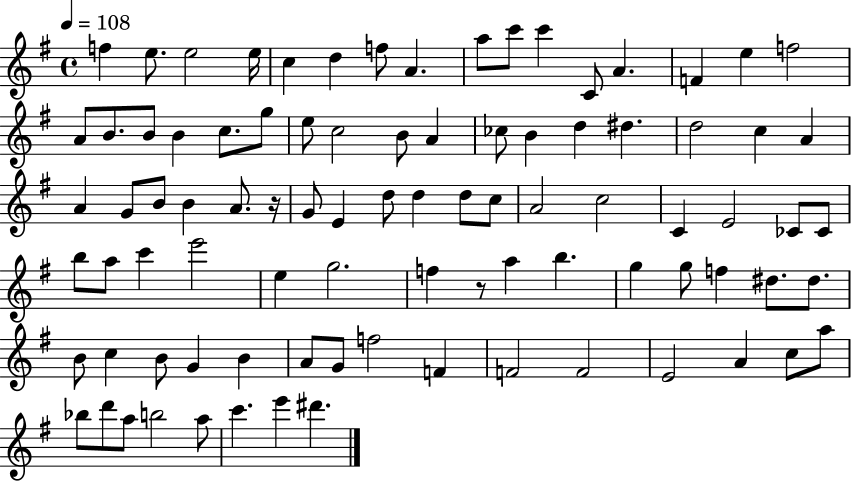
F5/q E5/e. E5/h E5/s C5/q D5/q F5/e A4/q. A5/e C6/e C6/q C4/e A4/q. F4/q E5/q F5/h A4/e B4/e. B4/e B4/q C5/e. G5/e E5/e C5/h B4/e A4/q Cb5/e B4/q D5/q D#5/q. D5/h C5/q A4/q A4/q G4/e B4/e B4/q A4/e. R/s G4/e E4/q D5/e D5/q D5/e C5/e A4/h C5/h C4/q E4/h Cb4/e Cb4/e B5/e A5/e C6/q E6/h E5/q G5/h. F5/q R/e A5/q B5/q. G5/q G5/e F5/q D#5/e. D#5/e. B4/e C5/q B4/e G4/q B4/q A4/e G4/e F5/h F4/q F4/h F4/h E4/h A4/q C5/e A5/e Bb5/e D6/e A5/e B5/h A5/e C6/q. E6/q D#6/q.